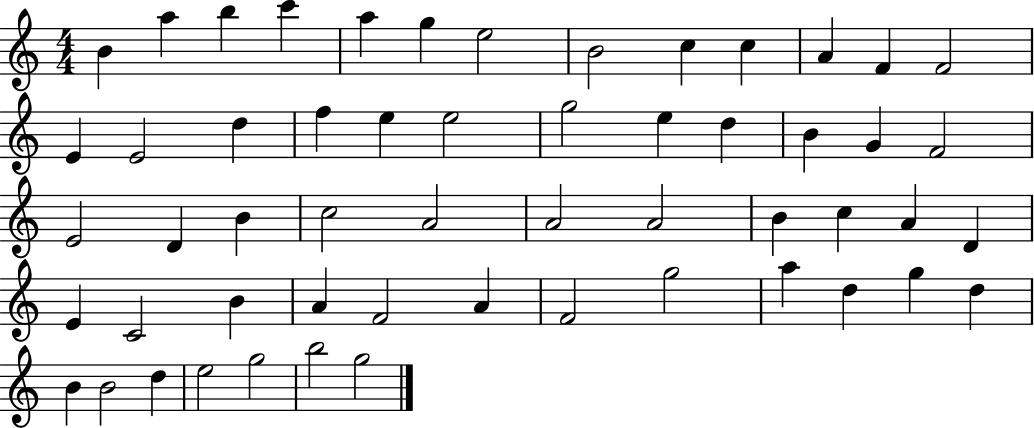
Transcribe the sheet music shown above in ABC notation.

X:1
T:
M:4/4
L:1/8
K:C
B2 a2 b2 c'2 | a2 g2 e4 | B4 c2 c2 | A2 F2 F4 |
E2 E4 d2 | f2 e2 e4 | g4 e2 d2 | B2 G2 F4 |
E4 D2 B2 | c4 A4 | A4 A4 | B2 c2 A2 D2 |
E2 C4 B2 | A2 F4 A2 | F4 g4 | a2 d2 g2 d2 |
B2 B4 d2 | e4 g4 | b4 g4 |]